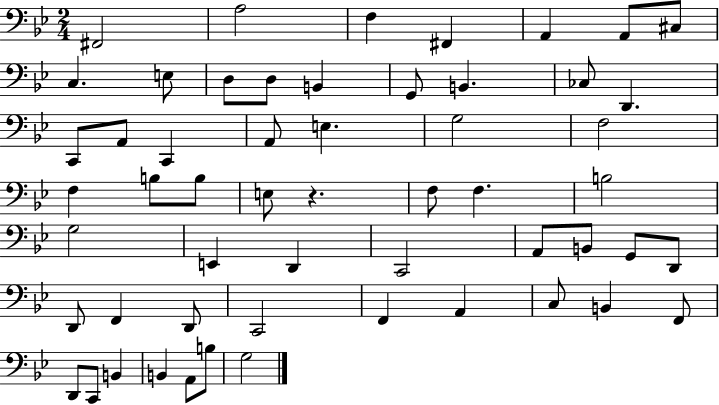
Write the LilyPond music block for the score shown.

{
  \clef bass
  \numericTimeSignature
  \time 2/4
  \key bes \major
  fis,2 | a2 | f4 fis,4 | a,4 a,8 cis8 | \break c4. e8 | d8 d8 b,4 | g,8 b,4. | ces8 d,4. | \break c,8 a,8 c,4 | a,8 e4. | g2 | f2 | \break f4 b8 b8 | e8 r4. | f8 f4. | b2 | \break g2 | e,4 d,4 | c,2 | a,8 b,8 g,8 d,8 | \break d,8 f,4 d,8 | c,2 | f,4 a,4 | c8 b,4 f,8 | \break d,8 c,8 b,4 | b,4 a,8 b8 | g2 | \bar "|."
}